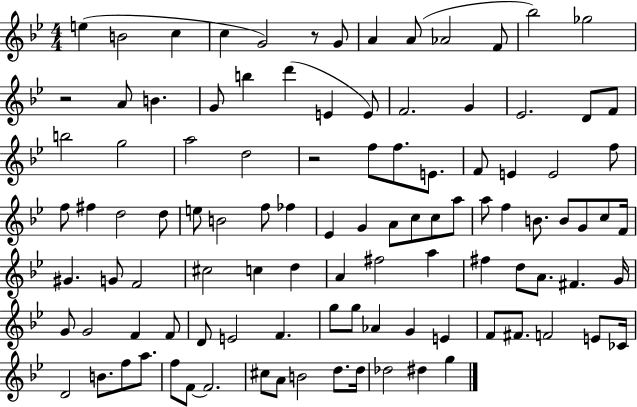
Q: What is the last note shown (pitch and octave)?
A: G5